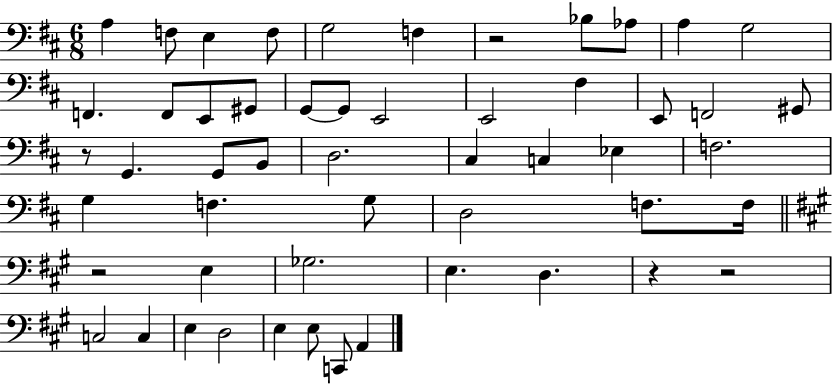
{
  \clef bass
  \numericTimeSignature
  \time 6/8
  \key d \major
  a4 f8 e4 f8 | g2 f4 | r2 bes8 aes8 | a4 g2 | \break f,4. f,8 e,8 gis,8 | g,8~ g,8 e,2 | e,2 fis4 | e,8 f,2 gis,8 | \break r8 g,4. g,8 b,8 | d2. | cis4 c4 ees4 | f2. | \break g4 f4. g8 | d2 f8. f16 | \bar "||" \break \key a \major r2 e4 | ges2. | e4. d4. | r4 r2 | \break c2 c4 | e4 d2 | e4 e8 c,8 a,4 | \bar "|."
}